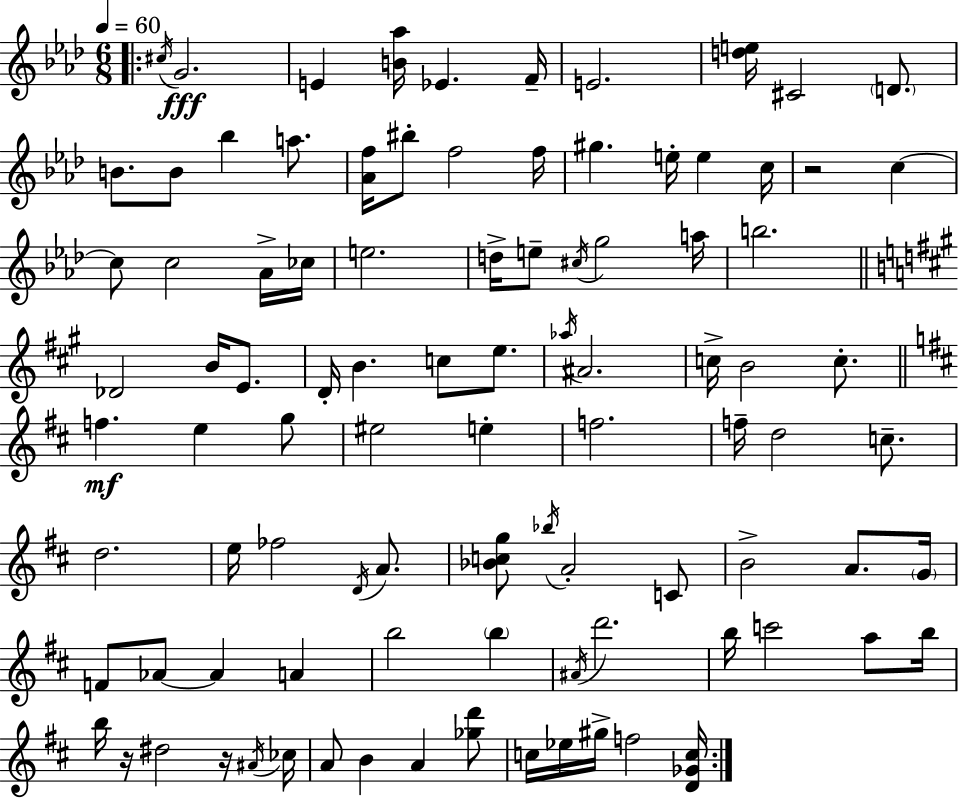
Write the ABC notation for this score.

X:1
T:
M:6/8
L:1/8
Q:1/4=60
K:Ab
|: {/^c/2} !fff!G6 | =E2 [=Ba]/2 _E3 !tenuto!F/2 | =E6 | [=d=e]/2 ^C4 =D3/2 |
=B3/2 =B _b2 =a3/2 | [Af]/2 .^b f4 f/2 | ^g3 .=e/2 =e2 c/2 | z4 c2- |
c c4 !accent!A/2 _c/2 | =e6 | !accent!=d/2 !tenuto!=e {/^c/2} g4 =a/2 | =b6 ||
K:A
_D4 B/2 E3/2 | .D/2 B3 =c e3/2 | {/_a/2} ^A6 | !accent!=c/2 B4 .=c3/2 ||
K:D
!mf!=f3 e2 g | ^e4 .=e2 | =f6 | !tenuto!=f/2 d4 !tenuto!=c3/2 |
d6 | e/2 _f4 {/D/2} A3/2 | [_B=cg] {/_b/2} .A4 =C | !accent!B4 A3/2 G/2 |
=F _A- _A2 =A2 | b4 b2 | {/^A/2} d'6 | b/2 =c'4 a b/2 |
b/2 z/2 ^d4 z/2 {/^A/2} _c/2 | A B2 A2 [_gd'] | =c/2 _e/2 !accent!^g/2 =f4 [D_G=c]/2 :|